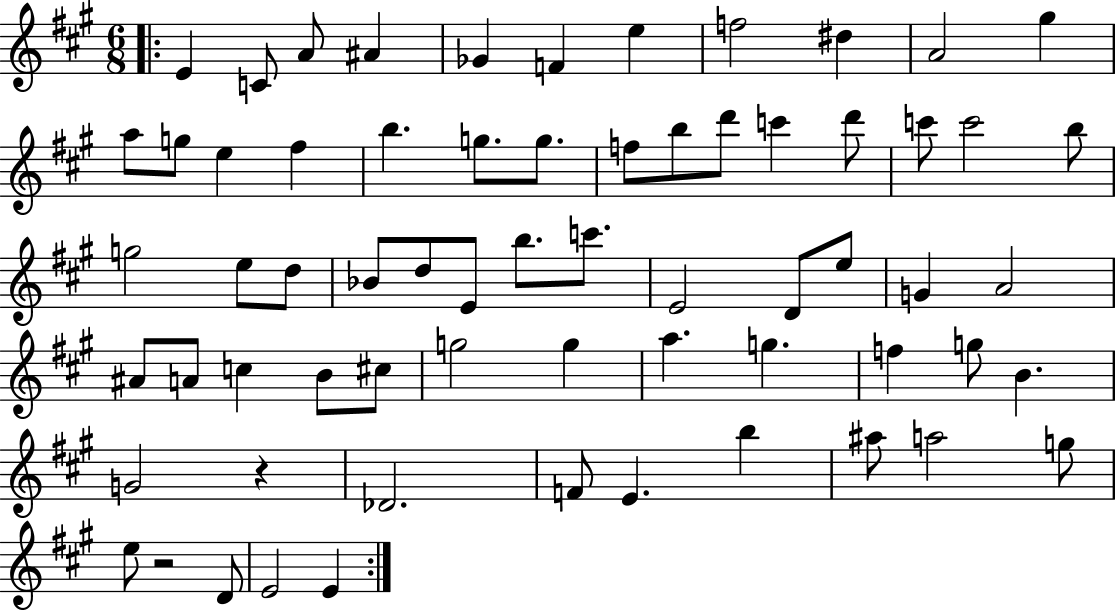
{
  \clef treble
  \numericTimeSignature
  \time 6/8
  \key a \major
  \repeat volta 2 { \bar ".|:" e'4 c'8 a'8 ais'4 | ges'4 f'4 e''4 | f''2 dis''4 | a'2 gis''4 | \break a''8 g''8 e''4 fis''4 | b''4. g''8. g''8. | f''8 b''8 d'''8 c'''4 d'''8 | c'''8 c'''2 b''8 | \break g''2 e''8 d''8 | bes'8 d''8 e'8 b''8. c'''8. | e'2 d'8 e''8 | g'4 a'2 | \break ais'8 a'8 c''4 b'8 cis''8 | g''2 g''4 | a''4. g''4. | f''4 g''8 b'4. | \break g'2 r4 | des'2. | f'8 e'4. b''4 | ais''8 a''2 g''8 | \break e''8 r2 d'8 | e'2 e'4 | }
}